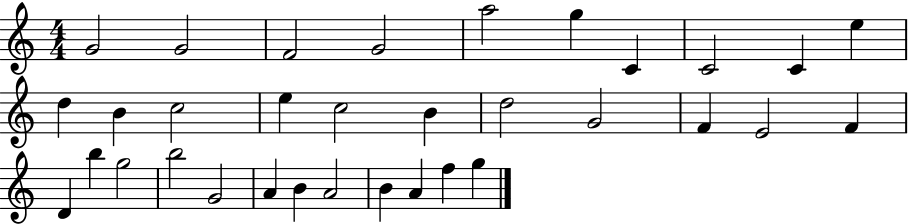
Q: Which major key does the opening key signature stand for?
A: C major